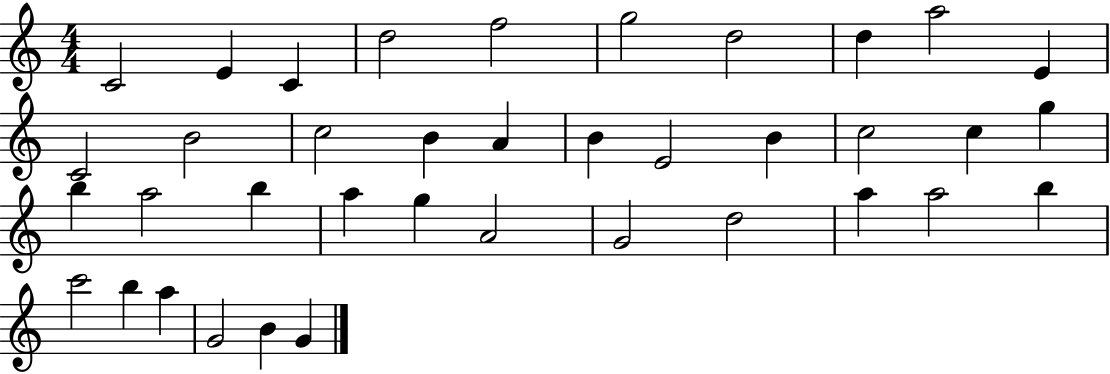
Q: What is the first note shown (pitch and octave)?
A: C4